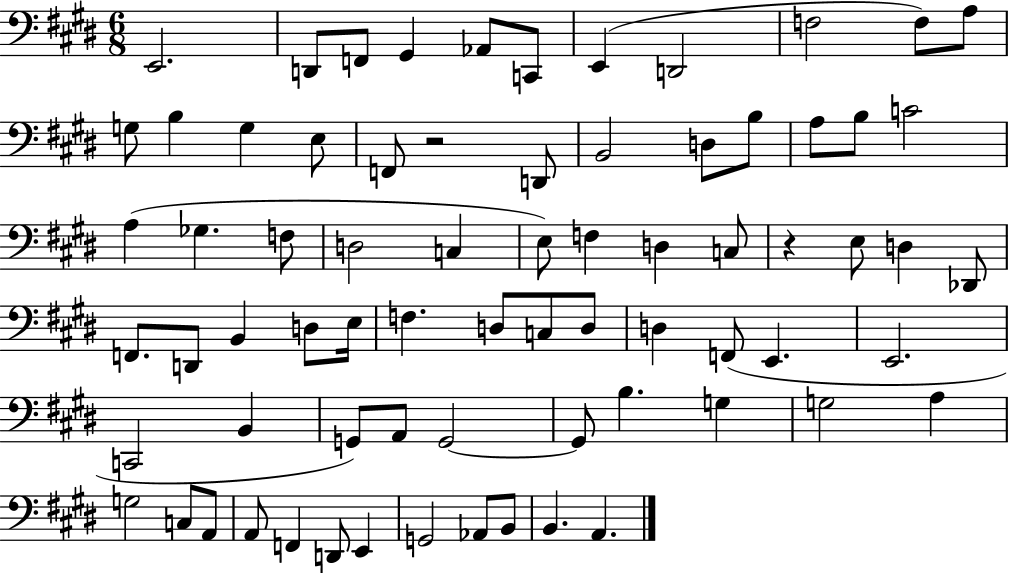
E2/h. D2/e F2/e G#2/q Ab2/e C2/e E2/q D2/h F3/h F3/e A3/e G3/e B3/q G3/q E3/e F2/e R/h D2/e B2/h D3/e B3/e A3/e B3/e C4/h A3/q Gb3/q. F3/e D3/h C3/q E3/e F3/q D3/q C3/e R/q E3/e D3/q Db2/e F2/e. D2/e B2/q D3/e E3/s F3/q. D3/e C3/e D3/e D3/q F2/e E2/q. E2/h. C2/h B2/q G2/e A2/e G2/h G2/e B3/q. G3/q G3/h A3/q G3/h C3/e A2/e A2/e F2/q D2/e E2/q G2/h Ab2/e B2/e B2/q. A2/q.